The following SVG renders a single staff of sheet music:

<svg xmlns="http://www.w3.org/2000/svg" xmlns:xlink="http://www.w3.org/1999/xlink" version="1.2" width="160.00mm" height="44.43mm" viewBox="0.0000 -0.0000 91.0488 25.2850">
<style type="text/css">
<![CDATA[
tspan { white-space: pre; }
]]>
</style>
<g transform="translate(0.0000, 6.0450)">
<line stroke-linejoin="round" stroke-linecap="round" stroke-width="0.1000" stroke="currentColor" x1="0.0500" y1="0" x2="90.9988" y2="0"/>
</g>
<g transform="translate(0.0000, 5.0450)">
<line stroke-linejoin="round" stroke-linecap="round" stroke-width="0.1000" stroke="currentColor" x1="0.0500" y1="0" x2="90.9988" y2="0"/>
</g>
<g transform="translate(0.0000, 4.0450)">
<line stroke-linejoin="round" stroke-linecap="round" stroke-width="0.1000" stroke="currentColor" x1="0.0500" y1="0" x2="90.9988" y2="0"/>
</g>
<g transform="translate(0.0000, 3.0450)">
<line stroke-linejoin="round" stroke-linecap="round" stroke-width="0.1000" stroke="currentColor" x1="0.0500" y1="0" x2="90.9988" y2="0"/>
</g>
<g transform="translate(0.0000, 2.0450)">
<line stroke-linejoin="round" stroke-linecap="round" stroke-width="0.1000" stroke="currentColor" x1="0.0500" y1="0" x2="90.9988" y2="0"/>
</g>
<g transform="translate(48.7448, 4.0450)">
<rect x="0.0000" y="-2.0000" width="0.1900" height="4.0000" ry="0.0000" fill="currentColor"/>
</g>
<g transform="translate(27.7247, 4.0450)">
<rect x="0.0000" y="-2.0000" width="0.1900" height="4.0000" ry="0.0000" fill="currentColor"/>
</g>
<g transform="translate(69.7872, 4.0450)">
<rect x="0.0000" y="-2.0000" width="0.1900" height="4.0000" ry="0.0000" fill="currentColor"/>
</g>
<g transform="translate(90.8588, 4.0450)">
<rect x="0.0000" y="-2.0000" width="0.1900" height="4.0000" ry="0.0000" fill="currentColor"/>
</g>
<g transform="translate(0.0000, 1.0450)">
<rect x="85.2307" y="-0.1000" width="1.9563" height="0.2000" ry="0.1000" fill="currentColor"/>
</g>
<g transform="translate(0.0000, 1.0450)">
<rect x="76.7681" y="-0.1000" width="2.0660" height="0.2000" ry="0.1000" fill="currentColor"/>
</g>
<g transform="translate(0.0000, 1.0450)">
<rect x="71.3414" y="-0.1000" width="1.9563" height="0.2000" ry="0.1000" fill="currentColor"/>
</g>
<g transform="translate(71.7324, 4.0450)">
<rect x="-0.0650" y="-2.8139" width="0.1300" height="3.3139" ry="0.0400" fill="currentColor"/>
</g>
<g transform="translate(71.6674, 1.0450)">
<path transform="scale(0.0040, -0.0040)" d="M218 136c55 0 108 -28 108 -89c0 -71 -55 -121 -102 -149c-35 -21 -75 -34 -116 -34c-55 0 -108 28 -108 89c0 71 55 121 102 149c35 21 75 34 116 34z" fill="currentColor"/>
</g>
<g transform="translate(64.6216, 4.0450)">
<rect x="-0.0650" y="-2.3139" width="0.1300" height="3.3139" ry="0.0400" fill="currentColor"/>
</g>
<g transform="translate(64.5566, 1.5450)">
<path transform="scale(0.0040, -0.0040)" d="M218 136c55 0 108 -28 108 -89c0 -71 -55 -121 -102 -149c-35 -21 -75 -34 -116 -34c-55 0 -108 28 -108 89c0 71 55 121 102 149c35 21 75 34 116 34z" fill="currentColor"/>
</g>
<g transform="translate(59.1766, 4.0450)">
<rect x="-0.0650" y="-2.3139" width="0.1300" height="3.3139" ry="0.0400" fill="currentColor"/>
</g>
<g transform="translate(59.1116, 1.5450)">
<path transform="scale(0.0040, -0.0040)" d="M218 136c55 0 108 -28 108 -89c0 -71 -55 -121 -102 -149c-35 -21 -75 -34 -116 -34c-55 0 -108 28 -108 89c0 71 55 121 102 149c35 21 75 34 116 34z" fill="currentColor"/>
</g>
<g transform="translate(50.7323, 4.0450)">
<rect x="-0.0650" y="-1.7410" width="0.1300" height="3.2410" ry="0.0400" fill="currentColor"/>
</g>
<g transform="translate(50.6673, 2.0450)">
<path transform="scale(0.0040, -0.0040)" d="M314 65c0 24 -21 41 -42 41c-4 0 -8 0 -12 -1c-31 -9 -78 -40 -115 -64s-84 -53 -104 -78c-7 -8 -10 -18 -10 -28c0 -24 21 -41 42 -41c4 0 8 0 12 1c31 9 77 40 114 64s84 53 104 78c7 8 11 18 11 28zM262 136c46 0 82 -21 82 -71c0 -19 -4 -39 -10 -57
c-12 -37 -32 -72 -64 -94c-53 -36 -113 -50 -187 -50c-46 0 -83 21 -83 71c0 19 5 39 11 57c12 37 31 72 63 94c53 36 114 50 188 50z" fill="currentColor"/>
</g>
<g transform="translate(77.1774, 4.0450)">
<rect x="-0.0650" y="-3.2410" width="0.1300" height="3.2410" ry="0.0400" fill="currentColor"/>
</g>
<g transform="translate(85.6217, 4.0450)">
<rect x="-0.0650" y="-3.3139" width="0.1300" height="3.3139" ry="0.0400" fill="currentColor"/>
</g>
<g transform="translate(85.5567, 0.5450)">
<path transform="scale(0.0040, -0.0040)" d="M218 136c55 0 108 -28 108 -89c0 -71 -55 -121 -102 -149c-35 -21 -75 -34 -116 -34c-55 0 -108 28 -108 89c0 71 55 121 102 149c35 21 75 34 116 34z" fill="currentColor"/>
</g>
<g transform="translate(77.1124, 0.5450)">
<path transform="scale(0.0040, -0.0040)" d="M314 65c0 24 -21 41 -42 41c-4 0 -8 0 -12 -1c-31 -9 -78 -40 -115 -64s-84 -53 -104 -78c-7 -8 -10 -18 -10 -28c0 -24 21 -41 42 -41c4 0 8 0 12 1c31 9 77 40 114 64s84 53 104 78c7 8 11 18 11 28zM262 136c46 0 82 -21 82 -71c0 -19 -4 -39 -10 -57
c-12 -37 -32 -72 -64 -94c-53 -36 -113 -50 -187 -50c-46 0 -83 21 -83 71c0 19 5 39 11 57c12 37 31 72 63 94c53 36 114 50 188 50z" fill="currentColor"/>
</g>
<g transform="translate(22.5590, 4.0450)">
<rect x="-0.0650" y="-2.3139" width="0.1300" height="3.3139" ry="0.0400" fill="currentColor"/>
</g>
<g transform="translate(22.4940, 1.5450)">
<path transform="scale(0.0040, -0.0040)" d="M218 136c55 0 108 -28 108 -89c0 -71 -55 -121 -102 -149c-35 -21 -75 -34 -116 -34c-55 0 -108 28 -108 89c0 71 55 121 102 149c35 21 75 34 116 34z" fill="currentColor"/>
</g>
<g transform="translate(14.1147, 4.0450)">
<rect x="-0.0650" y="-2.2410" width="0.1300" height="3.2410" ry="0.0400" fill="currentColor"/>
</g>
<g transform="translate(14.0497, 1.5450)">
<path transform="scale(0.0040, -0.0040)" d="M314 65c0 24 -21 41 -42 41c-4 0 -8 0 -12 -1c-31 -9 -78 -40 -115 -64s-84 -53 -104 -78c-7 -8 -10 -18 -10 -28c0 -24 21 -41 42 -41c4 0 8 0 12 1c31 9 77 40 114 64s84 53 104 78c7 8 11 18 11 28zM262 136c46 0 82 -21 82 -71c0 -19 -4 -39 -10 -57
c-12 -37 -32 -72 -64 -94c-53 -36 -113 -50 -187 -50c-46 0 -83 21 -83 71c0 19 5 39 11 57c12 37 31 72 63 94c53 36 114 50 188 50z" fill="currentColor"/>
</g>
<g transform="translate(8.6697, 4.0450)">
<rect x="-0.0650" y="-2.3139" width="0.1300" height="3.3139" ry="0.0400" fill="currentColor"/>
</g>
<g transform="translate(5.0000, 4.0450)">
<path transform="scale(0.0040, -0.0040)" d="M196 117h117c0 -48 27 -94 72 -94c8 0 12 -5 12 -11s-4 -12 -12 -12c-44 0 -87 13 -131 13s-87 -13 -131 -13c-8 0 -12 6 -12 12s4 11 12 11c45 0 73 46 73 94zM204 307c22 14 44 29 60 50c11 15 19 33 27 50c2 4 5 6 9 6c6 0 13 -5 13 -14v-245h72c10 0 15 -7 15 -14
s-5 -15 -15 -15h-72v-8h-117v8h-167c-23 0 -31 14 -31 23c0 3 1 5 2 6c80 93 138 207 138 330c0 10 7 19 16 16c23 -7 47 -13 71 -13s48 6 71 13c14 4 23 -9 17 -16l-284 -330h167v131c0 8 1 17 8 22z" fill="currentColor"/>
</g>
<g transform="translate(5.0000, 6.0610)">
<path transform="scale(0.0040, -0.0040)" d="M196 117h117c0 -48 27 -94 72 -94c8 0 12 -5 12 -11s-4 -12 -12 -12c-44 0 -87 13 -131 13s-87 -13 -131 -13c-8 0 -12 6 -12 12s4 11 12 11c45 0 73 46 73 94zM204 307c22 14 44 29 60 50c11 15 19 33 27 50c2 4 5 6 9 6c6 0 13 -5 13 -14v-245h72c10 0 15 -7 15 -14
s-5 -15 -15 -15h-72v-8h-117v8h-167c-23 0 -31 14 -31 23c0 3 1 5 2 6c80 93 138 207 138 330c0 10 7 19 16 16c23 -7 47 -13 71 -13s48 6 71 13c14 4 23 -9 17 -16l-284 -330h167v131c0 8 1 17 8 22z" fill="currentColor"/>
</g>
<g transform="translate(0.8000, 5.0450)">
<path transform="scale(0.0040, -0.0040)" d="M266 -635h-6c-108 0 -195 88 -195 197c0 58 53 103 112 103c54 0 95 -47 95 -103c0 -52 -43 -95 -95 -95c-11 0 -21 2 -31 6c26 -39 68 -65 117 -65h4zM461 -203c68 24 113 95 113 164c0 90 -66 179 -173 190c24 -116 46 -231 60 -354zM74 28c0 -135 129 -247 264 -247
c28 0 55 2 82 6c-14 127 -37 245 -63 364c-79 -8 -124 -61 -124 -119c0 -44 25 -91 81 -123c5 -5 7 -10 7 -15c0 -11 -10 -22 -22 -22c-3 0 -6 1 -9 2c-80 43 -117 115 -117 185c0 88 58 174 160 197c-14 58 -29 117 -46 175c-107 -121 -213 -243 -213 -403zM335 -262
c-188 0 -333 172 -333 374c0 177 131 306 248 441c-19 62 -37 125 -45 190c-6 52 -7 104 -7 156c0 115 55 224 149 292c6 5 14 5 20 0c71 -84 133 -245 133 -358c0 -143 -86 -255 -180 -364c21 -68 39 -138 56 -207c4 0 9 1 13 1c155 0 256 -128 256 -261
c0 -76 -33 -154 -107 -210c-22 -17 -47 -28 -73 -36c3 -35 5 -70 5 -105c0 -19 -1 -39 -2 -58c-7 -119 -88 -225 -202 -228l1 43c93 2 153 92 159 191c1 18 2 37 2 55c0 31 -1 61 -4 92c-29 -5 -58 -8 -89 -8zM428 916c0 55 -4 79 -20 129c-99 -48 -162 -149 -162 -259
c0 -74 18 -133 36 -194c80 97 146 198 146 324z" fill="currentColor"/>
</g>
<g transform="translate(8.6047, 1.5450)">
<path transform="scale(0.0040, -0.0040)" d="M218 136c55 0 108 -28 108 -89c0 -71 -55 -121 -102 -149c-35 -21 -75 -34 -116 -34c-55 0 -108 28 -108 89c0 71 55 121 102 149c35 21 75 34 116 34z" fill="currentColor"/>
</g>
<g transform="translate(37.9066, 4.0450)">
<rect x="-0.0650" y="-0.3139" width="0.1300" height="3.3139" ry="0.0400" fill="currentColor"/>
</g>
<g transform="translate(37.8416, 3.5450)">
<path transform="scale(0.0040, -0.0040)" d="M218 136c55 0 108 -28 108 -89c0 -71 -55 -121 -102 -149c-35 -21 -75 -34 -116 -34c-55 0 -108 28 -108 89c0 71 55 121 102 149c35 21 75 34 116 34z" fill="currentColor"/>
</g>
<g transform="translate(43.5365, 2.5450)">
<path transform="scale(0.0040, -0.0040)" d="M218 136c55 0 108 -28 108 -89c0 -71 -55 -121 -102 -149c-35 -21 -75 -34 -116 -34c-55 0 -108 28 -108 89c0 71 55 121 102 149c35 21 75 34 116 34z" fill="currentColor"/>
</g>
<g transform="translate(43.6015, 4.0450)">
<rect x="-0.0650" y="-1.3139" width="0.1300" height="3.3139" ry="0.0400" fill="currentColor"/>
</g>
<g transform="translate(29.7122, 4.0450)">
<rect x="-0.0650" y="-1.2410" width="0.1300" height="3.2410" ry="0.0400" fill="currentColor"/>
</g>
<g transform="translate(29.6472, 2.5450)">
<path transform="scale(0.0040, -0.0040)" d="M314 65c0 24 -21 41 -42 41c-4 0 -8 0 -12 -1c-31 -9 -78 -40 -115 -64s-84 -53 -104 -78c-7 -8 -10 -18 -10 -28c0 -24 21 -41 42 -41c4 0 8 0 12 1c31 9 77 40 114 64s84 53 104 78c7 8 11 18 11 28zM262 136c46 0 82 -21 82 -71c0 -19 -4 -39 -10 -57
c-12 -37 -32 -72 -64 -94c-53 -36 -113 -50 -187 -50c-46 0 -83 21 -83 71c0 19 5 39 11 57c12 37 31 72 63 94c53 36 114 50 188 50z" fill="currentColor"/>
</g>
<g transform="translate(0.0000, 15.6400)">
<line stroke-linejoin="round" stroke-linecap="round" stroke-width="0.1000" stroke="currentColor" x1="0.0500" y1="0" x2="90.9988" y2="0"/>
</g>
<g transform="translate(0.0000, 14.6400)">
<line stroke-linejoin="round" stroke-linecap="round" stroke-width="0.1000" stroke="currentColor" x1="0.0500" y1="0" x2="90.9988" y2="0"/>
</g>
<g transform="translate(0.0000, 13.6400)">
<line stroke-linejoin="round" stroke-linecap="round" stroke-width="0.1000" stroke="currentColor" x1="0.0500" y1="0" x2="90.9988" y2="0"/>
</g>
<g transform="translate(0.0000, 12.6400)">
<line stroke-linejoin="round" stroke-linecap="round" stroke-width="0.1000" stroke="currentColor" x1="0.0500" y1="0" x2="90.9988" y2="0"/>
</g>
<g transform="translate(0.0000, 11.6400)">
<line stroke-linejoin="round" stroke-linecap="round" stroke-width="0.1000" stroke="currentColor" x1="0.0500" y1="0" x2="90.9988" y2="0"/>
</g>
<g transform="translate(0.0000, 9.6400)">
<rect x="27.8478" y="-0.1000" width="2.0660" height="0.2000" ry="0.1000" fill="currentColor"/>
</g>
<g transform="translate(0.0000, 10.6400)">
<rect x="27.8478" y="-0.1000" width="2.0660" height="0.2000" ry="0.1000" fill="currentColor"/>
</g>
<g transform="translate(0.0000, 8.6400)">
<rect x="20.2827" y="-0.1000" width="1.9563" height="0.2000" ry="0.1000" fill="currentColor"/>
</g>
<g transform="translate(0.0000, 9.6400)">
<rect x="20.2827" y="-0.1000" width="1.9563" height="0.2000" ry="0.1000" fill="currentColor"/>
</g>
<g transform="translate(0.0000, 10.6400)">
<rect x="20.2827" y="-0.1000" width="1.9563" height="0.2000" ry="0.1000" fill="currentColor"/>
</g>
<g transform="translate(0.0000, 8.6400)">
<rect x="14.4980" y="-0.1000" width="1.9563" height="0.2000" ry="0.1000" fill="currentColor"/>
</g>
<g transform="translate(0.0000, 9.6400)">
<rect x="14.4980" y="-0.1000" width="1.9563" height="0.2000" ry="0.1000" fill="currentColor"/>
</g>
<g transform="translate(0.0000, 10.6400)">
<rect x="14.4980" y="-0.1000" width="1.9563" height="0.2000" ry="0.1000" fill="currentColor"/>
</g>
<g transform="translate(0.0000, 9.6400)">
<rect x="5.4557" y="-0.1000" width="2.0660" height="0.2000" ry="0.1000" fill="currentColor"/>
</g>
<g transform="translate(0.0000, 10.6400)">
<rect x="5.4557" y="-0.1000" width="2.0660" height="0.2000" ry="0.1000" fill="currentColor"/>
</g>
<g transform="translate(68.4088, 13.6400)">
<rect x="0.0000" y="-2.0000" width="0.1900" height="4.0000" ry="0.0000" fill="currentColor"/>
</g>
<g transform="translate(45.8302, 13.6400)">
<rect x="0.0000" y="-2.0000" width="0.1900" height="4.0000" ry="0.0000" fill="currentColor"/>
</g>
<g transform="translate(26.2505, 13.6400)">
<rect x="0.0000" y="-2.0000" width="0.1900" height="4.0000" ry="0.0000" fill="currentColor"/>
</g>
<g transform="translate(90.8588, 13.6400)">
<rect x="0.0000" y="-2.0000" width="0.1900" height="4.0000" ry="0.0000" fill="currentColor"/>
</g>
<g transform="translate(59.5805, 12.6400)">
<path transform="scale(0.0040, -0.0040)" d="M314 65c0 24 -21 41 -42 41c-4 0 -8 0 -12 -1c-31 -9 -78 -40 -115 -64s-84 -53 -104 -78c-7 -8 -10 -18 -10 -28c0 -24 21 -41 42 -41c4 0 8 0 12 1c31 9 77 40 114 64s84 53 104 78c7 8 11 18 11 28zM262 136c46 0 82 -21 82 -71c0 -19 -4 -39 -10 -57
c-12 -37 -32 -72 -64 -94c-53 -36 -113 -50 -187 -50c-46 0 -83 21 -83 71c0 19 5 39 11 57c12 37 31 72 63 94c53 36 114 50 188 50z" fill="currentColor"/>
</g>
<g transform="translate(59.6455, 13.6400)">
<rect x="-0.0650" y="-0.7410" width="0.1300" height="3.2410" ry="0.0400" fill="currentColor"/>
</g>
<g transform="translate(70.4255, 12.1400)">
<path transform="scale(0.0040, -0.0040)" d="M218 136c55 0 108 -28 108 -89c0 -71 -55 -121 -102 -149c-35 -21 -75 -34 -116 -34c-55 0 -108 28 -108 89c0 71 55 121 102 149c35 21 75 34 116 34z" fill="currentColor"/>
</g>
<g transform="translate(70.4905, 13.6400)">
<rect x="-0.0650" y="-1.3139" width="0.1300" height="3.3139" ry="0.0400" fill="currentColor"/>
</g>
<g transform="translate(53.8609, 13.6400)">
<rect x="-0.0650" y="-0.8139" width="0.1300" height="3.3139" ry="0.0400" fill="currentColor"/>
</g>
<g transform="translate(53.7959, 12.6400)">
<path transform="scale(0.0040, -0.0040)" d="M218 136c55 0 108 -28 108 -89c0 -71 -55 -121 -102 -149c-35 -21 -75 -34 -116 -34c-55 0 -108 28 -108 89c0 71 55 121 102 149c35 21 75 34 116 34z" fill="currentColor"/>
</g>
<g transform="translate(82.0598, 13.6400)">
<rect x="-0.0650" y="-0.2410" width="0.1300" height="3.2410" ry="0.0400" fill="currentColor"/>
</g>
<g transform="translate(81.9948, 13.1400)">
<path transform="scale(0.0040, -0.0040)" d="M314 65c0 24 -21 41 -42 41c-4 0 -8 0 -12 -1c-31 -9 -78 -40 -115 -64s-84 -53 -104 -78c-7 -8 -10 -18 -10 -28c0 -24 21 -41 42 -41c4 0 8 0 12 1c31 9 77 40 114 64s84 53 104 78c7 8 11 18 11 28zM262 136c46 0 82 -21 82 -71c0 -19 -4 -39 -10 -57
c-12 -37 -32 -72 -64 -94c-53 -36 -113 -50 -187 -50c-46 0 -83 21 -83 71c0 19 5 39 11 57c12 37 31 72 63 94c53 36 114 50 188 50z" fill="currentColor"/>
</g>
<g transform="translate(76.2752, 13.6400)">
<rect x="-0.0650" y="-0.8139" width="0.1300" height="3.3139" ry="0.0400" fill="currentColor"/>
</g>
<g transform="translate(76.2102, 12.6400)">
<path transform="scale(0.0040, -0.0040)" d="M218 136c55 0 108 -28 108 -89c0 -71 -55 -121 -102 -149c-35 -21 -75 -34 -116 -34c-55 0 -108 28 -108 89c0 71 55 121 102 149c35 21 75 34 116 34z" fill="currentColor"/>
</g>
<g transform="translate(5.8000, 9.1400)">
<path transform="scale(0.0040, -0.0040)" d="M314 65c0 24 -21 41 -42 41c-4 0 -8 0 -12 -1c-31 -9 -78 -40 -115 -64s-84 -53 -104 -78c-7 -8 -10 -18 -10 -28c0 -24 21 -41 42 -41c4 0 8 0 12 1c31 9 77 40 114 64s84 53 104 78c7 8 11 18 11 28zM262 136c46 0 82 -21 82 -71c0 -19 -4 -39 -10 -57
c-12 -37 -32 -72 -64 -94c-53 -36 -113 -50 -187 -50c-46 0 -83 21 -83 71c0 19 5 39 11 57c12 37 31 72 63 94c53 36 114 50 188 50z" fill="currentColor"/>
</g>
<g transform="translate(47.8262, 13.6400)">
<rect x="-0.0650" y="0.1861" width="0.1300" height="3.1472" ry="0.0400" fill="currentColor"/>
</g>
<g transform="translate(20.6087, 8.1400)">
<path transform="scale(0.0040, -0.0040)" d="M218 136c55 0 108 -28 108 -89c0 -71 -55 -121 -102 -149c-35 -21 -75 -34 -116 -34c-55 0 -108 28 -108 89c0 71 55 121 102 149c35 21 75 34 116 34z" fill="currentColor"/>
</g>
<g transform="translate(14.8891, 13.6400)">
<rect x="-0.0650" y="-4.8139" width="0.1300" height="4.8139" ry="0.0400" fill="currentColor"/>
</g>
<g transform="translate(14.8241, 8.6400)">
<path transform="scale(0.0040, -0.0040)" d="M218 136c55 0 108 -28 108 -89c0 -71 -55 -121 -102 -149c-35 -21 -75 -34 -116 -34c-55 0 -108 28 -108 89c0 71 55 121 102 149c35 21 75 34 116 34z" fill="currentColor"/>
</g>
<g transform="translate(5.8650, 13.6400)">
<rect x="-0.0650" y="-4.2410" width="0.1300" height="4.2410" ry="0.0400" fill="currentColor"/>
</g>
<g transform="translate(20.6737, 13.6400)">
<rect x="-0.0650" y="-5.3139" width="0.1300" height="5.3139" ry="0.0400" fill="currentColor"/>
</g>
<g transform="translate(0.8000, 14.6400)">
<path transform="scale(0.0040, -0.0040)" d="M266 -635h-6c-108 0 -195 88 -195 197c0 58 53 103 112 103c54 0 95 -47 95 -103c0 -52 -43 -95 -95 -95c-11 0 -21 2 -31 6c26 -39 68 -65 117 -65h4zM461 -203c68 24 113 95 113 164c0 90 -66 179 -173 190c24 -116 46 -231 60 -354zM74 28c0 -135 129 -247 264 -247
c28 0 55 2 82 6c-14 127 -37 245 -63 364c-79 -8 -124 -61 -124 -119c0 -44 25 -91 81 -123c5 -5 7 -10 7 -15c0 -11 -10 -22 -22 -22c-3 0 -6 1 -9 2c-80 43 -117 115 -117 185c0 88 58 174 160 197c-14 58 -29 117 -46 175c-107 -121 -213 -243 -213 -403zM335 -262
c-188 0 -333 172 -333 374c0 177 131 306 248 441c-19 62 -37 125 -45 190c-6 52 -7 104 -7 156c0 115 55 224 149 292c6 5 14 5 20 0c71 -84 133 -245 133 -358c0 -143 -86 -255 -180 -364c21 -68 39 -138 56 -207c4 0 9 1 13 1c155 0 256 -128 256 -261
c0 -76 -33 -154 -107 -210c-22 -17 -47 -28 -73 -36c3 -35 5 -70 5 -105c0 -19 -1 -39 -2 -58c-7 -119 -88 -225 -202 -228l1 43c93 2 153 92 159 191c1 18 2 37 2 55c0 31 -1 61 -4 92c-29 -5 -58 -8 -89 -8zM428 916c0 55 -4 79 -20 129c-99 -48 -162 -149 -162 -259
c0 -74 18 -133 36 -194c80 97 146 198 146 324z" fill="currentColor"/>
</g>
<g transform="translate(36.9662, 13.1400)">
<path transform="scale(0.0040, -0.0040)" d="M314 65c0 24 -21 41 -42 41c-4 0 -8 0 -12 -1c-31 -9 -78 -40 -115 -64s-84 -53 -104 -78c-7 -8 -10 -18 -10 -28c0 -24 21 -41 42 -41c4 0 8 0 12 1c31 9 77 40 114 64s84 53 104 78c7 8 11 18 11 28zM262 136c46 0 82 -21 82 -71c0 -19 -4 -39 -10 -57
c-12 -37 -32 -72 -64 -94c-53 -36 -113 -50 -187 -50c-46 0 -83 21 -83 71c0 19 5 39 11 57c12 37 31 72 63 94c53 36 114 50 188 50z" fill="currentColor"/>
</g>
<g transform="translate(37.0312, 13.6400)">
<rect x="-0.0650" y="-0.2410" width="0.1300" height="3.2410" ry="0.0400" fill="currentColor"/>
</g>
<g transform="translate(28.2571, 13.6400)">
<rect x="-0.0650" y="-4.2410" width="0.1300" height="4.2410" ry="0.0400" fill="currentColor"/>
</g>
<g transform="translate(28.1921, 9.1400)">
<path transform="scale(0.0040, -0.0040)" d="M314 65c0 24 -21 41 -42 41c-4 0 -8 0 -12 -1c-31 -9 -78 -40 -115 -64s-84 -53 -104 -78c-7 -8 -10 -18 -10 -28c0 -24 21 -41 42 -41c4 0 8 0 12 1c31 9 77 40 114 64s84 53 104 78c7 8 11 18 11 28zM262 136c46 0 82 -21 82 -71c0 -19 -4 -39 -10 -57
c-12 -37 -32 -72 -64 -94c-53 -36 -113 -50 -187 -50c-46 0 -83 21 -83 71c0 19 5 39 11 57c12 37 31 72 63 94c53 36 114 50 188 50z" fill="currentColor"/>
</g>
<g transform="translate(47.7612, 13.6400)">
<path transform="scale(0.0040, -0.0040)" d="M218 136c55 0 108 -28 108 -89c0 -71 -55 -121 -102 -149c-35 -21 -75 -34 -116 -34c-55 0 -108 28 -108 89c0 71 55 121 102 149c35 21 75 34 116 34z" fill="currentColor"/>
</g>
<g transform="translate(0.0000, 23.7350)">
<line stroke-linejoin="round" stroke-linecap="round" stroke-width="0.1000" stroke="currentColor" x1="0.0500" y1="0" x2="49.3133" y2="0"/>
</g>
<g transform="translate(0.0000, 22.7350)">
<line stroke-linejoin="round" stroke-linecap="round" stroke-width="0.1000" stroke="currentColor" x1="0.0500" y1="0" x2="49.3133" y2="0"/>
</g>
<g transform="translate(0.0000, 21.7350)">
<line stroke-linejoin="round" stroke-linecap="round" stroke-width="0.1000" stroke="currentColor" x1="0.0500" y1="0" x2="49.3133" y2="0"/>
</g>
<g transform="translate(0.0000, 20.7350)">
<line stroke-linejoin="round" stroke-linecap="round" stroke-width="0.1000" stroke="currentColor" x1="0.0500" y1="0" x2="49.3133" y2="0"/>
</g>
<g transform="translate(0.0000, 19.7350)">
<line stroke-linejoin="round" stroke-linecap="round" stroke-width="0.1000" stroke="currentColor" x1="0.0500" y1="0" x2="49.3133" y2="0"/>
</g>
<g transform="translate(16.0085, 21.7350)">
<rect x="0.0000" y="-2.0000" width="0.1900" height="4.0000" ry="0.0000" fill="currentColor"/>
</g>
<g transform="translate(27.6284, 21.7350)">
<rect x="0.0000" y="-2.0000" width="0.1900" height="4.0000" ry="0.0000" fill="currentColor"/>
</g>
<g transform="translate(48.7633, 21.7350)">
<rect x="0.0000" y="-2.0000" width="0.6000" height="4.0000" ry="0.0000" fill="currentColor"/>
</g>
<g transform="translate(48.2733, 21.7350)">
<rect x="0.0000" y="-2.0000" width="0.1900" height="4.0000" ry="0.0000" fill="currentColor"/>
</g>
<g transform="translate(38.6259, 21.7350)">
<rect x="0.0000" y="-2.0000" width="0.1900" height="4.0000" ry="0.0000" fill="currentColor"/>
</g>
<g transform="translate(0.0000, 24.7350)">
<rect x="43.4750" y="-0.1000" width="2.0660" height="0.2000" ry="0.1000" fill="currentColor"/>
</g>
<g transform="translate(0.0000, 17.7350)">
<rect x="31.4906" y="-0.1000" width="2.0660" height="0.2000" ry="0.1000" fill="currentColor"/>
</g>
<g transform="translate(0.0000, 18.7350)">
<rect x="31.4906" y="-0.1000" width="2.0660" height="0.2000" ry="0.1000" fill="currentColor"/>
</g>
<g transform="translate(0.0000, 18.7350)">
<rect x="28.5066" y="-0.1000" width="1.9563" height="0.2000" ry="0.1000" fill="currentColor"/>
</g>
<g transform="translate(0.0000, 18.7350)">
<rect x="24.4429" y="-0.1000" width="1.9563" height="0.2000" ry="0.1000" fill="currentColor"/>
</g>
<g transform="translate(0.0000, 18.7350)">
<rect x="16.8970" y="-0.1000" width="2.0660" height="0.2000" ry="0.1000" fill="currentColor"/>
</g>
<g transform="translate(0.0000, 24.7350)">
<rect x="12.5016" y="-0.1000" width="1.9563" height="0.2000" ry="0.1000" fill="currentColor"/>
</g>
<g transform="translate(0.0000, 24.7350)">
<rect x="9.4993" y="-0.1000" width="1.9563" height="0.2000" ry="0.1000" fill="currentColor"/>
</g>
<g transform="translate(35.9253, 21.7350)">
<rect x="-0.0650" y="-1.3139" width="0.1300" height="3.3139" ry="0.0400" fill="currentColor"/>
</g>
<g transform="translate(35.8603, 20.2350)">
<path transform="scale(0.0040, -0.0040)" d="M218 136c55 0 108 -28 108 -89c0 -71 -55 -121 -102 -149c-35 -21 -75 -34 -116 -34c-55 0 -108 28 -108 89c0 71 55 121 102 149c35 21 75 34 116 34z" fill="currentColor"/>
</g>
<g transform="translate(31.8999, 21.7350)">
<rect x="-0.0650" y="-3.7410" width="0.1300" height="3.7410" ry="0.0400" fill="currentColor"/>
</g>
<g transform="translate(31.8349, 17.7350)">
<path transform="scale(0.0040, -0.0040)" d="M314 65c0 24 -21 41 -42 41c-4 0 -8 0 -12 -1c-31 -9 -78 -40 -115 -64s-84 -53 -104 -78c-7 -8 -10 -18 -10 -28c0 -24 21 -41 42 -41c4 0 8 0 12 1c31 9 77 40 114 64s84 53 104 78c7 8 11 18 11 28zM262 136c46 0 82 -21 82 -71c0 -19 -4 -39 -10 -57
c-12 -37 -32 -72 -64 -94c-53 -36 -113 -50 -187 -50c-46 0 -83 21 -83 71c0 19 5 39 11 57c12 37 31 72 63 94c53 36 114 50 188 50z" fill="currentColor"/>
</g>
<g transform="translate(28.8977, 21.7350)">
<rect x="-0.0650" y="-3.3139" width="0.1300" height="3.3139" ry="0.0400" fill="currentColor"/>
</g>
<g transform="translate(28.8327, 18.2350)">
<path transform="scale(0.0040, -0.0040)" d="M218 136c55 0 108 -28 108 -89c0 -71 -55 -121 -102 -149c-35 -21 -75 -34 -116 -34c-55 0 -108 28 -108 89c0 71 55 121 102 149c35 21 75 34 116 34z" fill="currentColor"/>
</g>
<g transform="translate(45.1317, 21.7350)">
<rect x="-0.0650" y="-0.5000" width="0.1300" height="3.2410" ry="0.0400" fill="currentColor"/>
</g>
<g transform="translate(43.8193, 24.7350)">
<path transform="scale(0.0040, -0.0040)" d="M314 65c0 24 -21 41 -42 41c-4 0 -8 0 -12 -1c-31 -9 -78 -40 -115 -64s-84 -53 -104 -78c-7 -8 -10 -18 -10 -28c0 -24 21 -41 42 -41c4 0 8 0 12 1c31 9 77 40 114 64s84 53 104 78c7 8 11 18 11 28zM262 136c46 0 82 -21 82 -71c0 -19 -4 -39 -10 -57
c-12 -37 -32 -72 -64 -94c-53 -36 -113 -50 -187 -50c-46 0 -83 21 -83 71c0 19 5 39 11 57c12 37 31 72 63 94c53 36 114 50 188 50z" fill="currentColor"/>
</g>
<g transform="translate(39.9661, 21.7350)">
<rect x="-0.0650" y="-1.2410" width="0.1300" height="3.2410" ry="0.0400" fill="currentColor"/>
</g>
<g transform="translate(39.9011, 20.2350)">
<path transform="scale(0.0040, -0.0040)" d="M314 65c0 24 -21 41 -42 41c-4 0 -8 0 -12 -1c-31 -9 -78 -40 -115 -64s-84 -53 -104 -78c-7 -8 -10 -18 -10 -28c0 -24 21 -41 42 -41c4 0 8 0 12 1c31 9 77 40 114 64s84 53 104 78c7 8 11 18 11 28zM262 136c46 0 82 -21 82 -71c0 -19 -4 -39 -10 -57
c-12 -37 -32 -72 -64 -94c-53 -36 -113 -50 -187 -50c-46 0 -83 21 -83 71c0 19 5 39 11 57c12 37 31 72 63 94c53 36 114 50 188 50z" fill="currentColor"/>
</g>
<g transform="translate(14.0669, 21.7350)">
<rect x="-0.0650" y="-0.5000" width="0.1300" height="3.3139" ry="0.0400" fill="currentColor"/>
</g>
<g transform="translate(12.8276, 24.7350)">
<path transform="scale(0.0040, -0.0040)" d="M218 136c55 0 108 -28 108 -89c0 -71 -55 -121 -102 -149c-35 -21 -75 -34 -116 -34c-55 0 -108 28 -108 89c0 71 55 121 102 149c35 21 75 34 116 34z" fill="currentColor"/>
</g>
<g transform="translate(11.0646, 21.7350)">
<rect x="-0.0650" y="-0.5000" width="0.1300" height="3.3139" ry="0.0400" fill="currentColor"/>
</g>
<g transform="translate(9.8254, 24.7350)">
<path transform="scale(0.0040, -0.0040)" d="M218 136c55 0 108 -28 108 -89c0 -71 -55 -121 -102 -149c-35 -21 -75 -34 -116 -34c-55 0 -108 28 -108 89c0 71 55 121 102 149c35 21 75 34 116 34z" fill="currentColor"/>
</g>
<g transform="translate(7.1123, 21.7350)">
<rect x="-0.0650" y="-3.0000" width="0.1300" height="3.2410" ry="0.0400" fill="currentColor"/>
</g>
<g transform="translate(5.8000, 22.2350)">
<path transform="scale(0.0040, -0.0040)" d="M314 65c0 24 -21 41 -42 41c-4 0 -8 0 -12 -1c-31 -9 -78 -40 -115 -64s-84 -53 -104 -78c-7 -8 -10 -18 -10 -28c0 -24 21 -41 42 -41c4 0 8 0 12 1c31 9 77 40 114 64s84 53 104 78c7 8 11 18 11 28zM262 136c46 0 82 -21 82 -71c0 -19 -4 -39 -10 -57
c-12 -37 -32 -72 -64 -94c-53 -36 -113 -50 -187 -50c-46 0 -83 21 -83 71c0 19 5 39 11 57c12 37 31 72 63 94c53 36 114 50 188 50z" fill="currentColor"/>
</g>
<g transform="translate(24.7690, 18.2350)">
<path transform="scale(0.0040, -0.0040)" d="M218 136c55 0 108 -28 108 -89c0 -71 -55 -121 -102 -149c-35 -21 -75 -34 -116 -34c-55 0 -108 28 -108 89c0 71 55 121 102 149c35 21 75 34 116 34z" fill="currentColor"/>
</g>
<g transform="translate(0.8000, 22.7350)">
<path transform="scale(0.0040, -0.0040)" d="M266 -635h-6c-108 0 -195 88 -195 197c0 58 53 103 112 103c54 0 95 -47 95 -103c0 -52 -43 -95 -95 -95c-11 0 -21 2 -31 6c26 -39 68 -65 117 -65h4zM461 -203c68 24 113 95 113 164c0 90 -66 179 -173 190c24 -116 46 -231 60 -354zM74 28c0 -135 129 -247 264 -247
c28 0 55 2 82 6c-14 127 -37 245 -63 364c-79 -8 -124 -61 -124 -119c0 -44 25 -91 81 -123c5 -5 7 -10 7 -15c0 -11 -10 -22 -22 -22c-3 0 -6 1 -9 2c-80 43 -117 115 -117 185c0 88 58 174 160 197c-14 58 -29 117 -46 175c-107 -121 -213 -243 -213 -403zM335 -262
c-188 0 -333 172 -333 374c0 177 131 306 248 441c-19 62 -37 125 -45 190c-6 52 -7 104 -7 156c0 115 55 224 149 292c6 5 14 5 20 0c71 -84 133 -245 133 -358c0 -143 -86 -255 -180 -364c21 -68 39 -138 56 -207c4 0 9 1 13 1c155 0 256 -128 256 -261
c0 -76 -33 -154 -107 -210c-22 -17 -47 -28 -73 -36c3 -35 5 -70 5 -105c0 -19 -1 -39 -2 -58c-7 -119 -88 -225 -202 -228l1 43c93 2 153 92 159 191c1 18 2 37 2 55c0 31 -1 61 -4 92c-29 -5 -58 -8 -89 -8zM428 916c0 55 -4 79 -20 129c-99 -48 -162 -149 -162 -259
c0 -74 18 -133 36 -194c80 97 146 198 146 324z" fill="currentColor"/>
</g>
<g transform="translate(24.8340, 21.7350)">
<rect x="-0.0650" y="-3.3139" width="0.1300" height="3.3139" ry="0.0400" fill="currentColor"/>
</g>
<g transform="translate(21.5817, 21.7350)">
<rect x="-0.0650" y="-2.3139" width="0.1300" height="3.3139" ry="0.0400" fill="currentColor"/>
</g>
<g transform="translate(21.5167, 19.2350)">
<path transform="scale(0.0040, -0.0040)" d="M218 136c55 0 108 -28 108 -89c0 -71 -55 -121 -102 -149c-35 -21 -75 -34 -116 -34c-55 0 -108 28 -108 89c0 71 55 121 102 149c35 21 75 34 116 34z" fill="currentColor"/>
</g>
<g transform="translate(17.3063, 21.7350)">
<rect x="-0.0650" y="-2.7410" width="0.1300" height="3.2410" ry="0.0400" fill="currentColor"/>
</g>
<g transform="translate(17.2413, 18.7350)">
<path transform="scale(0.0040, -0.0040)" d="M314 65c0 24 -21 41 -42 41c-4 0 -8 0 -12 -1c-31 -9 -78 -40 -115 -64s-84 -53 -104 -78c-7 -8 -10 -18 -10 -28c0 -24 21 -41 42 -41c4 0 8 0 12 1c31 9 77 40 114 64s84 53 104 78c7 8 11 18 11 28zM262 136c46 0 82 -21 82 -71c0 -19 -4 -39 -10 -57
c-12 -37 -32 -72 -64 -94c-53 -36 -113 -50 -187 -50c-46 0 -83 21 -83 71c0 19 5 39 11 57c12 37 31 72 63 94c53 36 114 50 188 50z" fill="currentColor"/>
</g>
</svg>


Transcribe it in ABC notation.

X:1
T:
M:4/4
L:1/8
K:C
g2 g4 g2 | e4 c2 e2 | f4 g2 g2 | a2 b4 b2 |
d'4 e'2 f'2 | d'4 c4 | B2 d2 d4 | e2 d2 c4 |
A4 C2 C2 | a4 g2 b2 | b2 c'4 e2 | e4 C4 |]